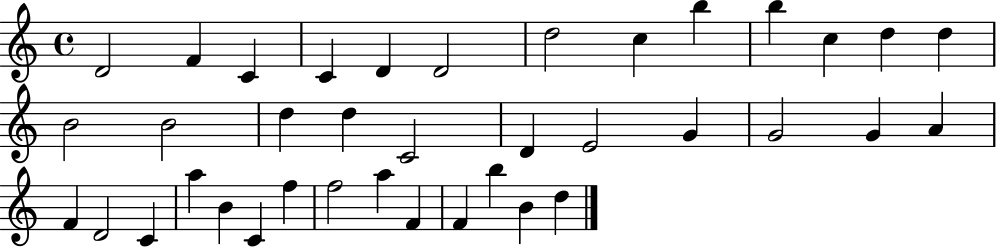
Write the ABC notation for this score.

X:1
T:
M:C
L:1/8
K:C
D4 F2 C2 | C2 D2 D4 | d4 c2 b2 | b2 c2 d2 d2 |
B4 B4 | d2 d2 C4 | D2 E4 G2 | G4 G2 A2 |
F2 D4 C2 | a2 B2 C2 f2 | f4 a2 F2 | F2 b2 B2 d2 |]